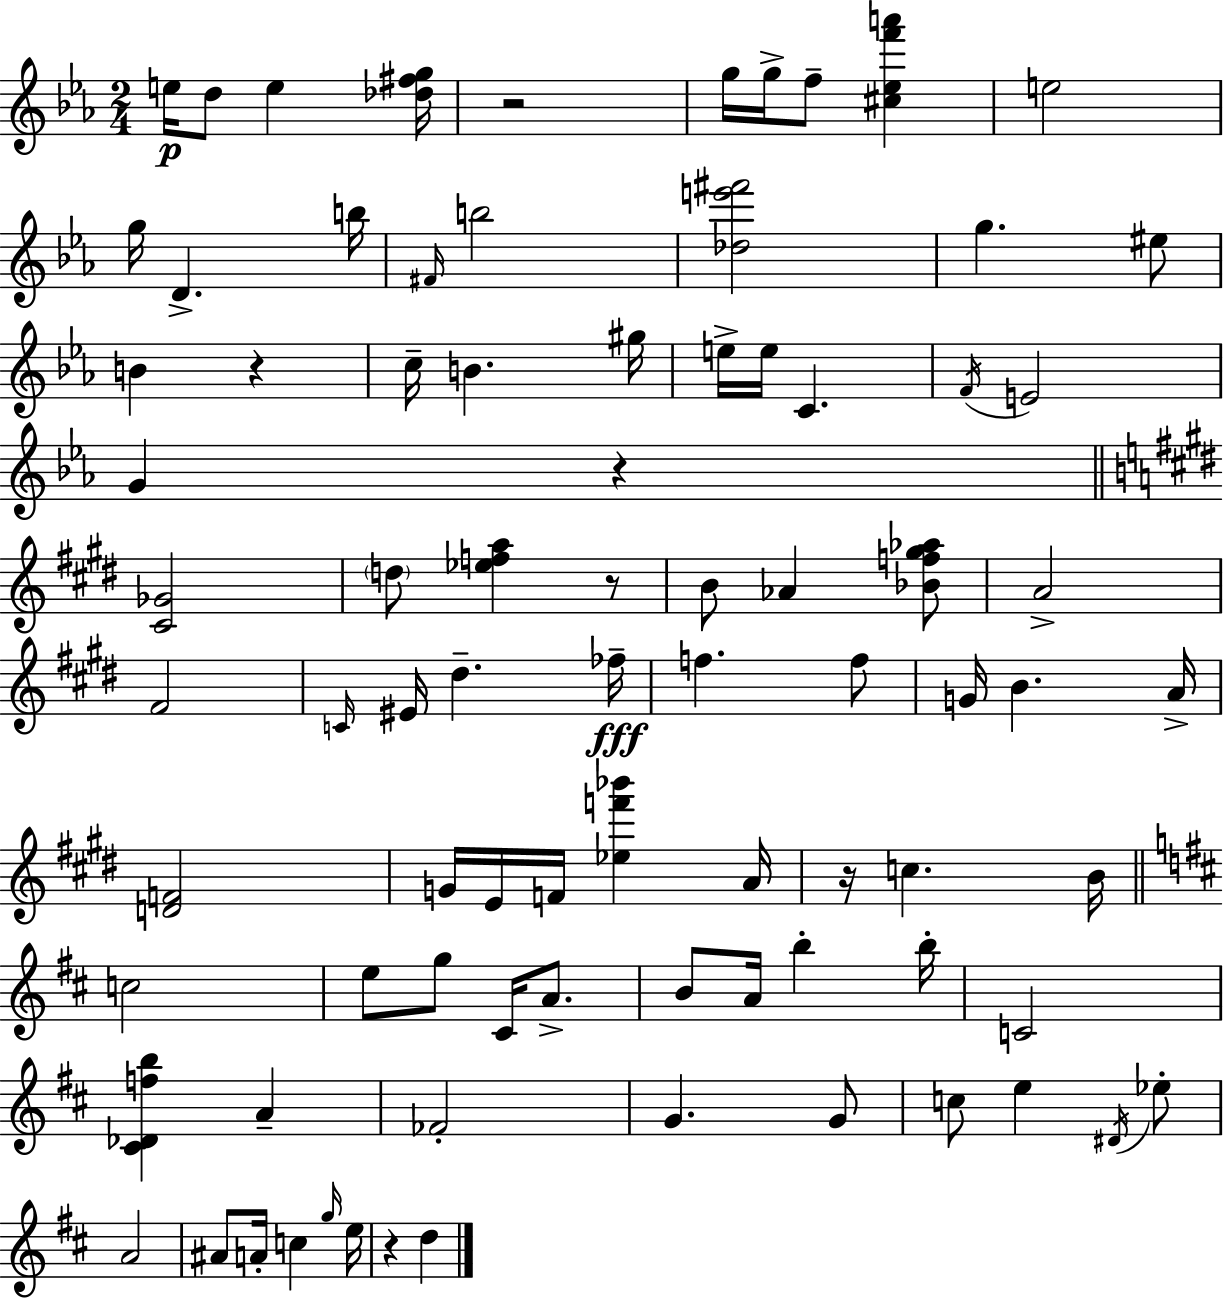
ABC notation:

X:1
T:
M:2/4
L:1/8
K:Eb
!p!=e/2 d =e2 [_d^fg]/2 | z4 | g/2 !accent!g/2 !tenuto!f [^cef'=a']2 | =e4 |
g/2 !accent!D3 =b/2 | {^F/2} =b4 | [_d=e'^f']4 | g3 ^e |
=B2 z2 | !tenuto!c/2 =B3 ^g/2 | !accent!=e/2 =e/2 C3 | {/F/2} =E4 |
G2 z2 ||
K:E
[C_G]4 | =d [_e=fa]2 z | B _A2 [_B=fg_a] | !accent!A4 |
F4 | {=C/2} ^E/2 !tenuto!d3 !fff!!tenuto!_f/2 | =f3 =f | =G/2 B3 !accent!A/2 |
[=D=F]4 | =G/2 E/2 =F/2 [_e=f'_b']2 A/2 | z/2 =c3 B/2 ||
K:D
=c4 | e g C/2 !accent!A3/2 | B A/2 .b2 .b/2 | =C4 |
[C_D=fb]2 !tenuto!A2 | ._F4 | G3 G | =c e2 {/^D/2} ._e |
A4 | ^A .=A/2 =c2 {g/2} e/2 | z2 d2 |]